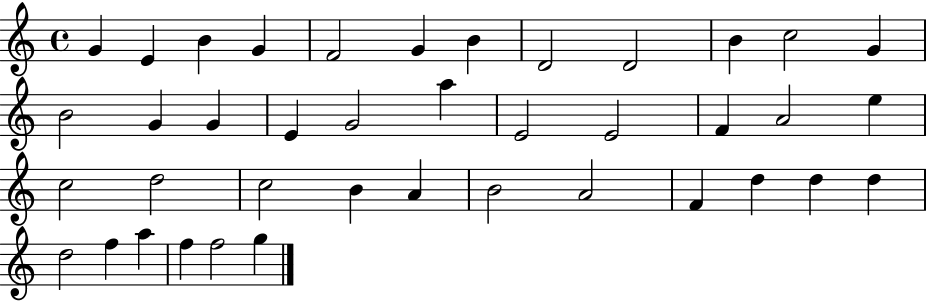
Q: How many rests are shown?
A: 0